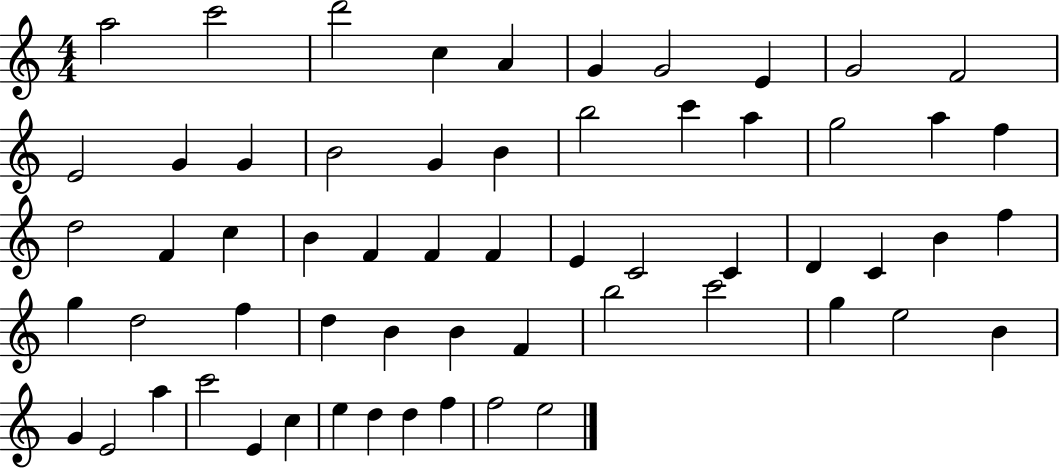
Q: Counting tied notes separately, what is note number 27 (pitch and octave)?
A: F4